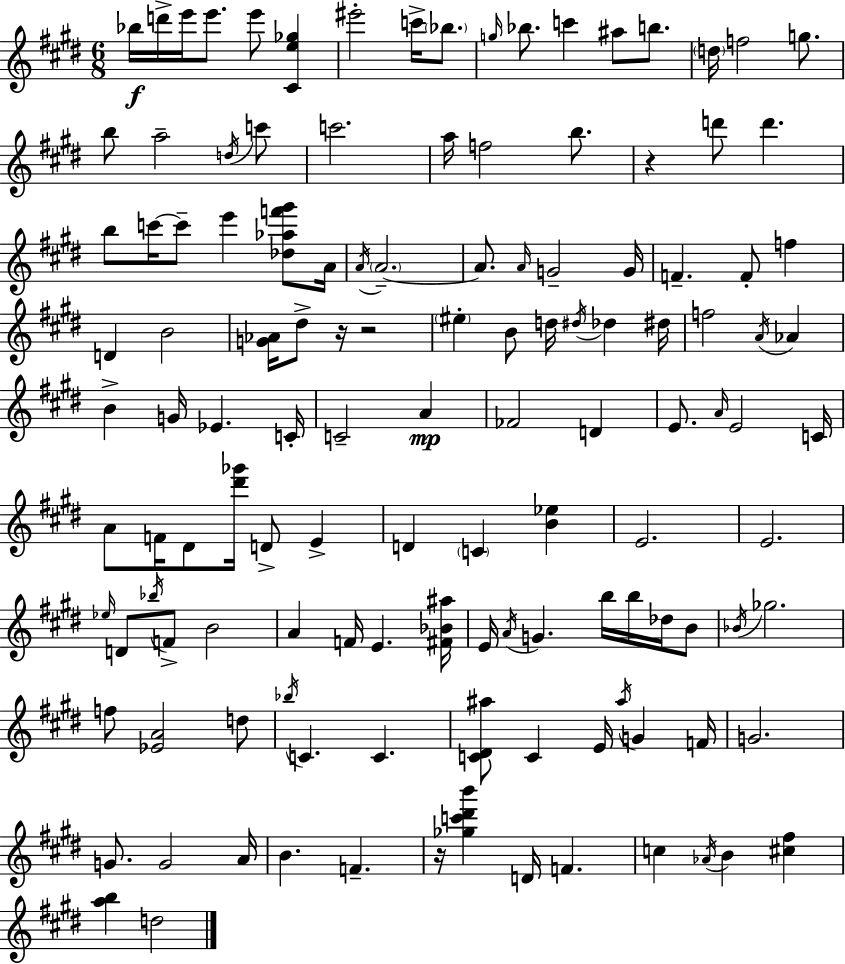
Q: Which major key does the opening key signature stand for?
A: E major